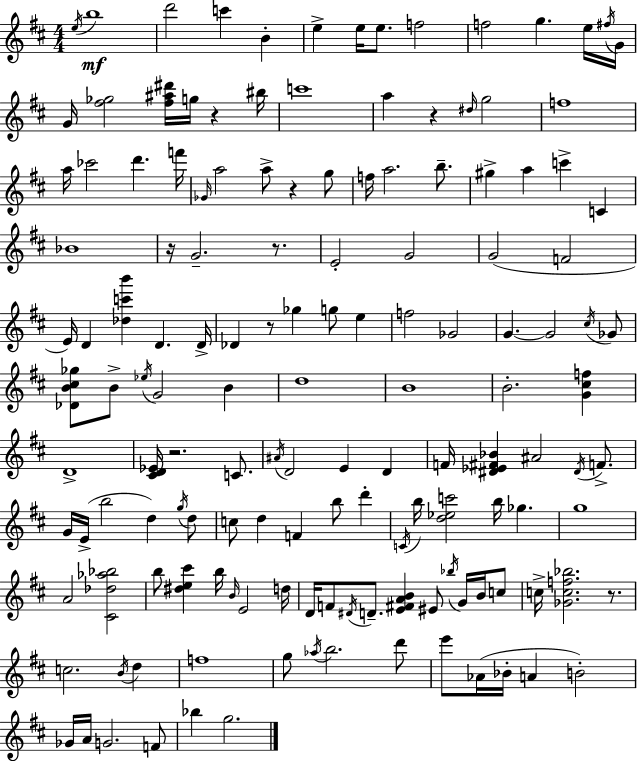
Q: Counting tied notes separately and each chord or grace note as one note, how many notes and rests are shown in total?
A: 145